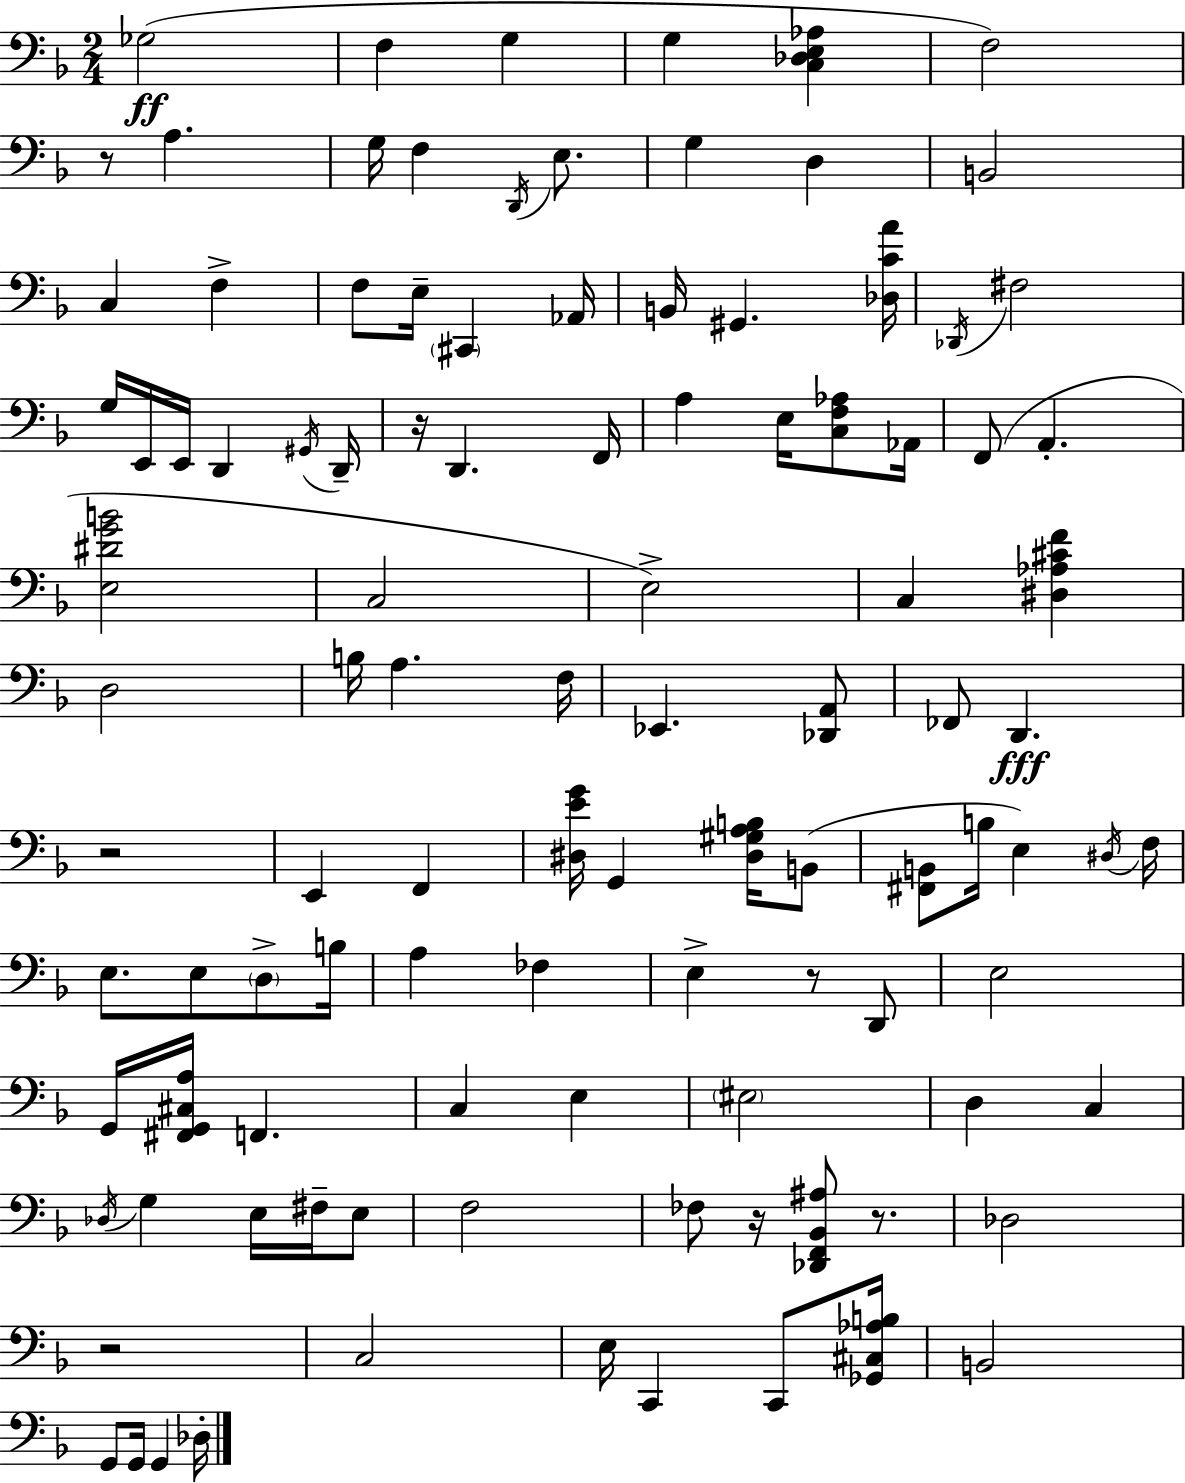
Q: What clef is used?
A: bass